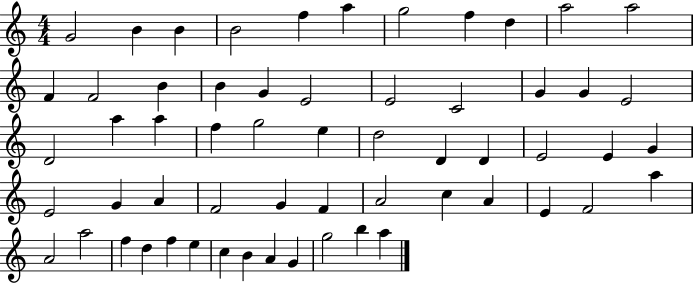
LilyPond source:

{
  \clef treble
  \numericTimeSignature
  \time 4/4
  \key c \major
  g'2 b'4 b'4 | b'2 f''4 a''4 | g''2 f''4 d''4 | a''2 a''2 | \break f'4 f'2 b'4 | b'4 g'4 e'2 | e'2 c'2 | g'4 g'4 e'2 | \break d'2 a''4 a''4 | f''4 g''2 e''4 | d''2 d'4 d'4 | e'2 e'4 g'4 | \break e'2 g'4 a'4 | f'2 g'4 f'4 | a'2 c''4 a'4 | e'4 f'2 a''4 | \break a'2 a''2 | f''4 d''4 f''4 e''4 | c''4 b'4 a'4 g'4 | g''2 b''4 a''4 | \break \bar "|."
}